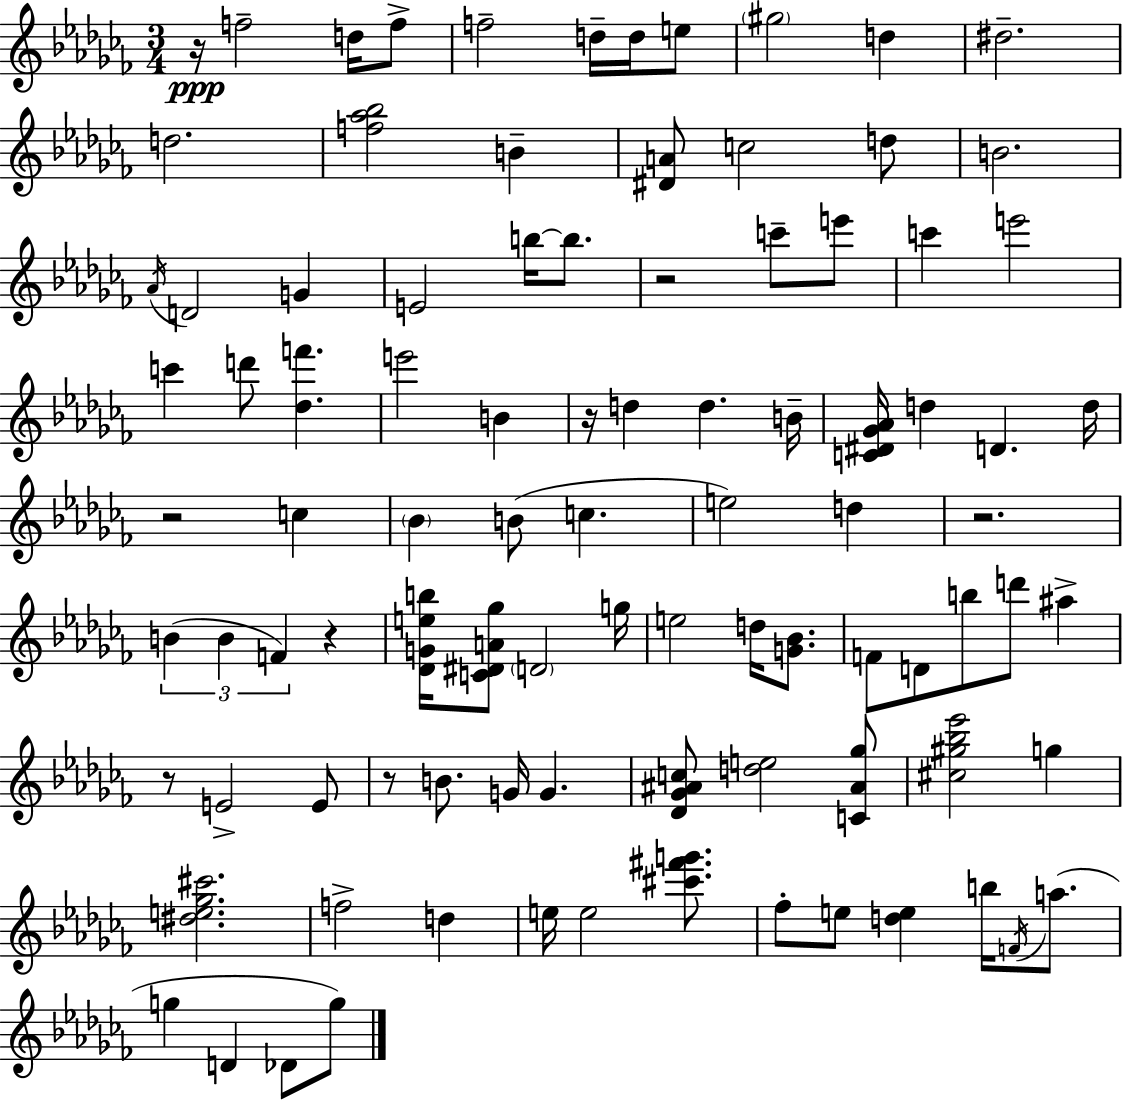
{
  \clef treble
  \numericTimeSignature
  \time 3/4
  \key aes \minor
  r16\ppp f''2-- d''16 f''8-> | f''2-- d''16-- d''16 e''8 | \parenthesize gis''2 d''4 | dis''2.-- | \break d''2. | <f'' aes'' bes''>2 b'4-- | <dis' a'>8 c''2 d''8 | b'2. | \break \acciaccatura { aes'16 } d'2 g'4 | e'2 b''16~ b''8. | r2 c'''8-- e'''8 | c'''4 e'''2 | \break c'''4 d'''8 <des'' f'''>4. | e'''2 b'4 | r16 d''4 d''4. b'16-- | <c' dis' ges' aes'>16 d''4 d'4. d''16 | \break r2 c''4 | \parenthesize bes'4 b'8( c''4. | e''2) d''4 | r2. | \break \tuplet 3/2 { b'4( b'4 f'4) } r4 | <des' g' e'' b''>16 <c' dis' a' ges''>8 \parenthesize d'2 g''16 | e''2 d''16 <g' bes'>8. | f'8 d'8 b''8 d'''8 ais''4-> | \break r8 e'2-> e'8 | r8 b'8. g'16 g'4. | <des' ges' ais' c''>8 <d'' e''>2 <c' ais' ges''>8 | <cis'' gis'' bes'' ees'''>2 g''4 | \break <dis'' e'' ges'' cis'''>2. | f''2-> d''4 | e''16 e''2 <cis''' fis''' g'''>8. | fes''8-. e''8 <d'' e''>4 b''16 \acciaccatura { f'16 } a''8.( | \break g''4 d'4 des'8 g''8) | \bar "|."
}